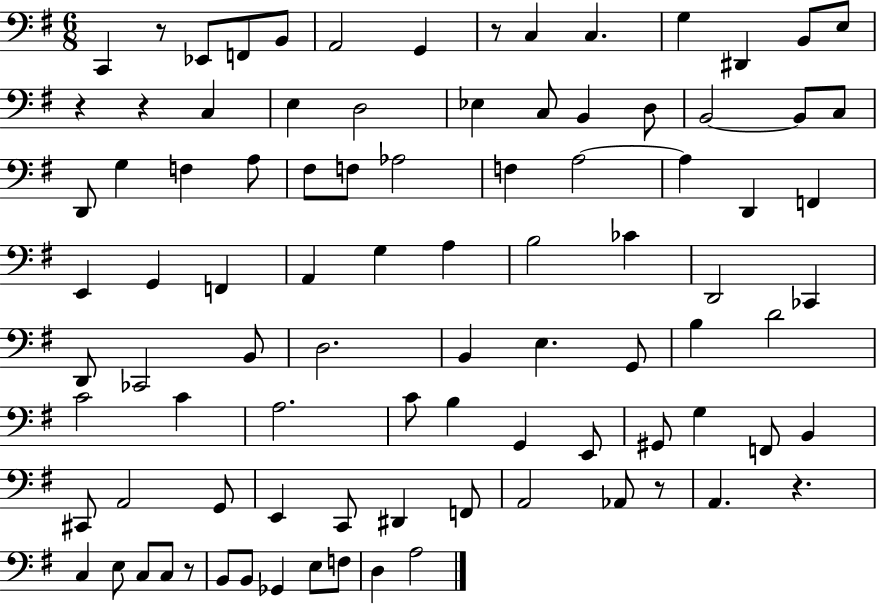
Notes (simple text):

C2/q R/e Eb2/e F2/e B2/e A2/h G2/q R/e C3/q C3/q. G3/q D#2/q B2/e E3/e R/q R/q C3/q E3/q D3/h Eb3/q C3/e B2/q D3/e B2/h B2/e C3/e D2/e G3/q F3/q A3/e F#3/e F3/e Ab3/h F3/q A3/h A3/q D2/q F2/q E2/q G2/q F2/q A2/q G3/q A3/q B3/h Cb4/q D2/h Cb2/q D2/e Cb2/h B2/e D3/h. B2/q E3/q. G2/e B3/q D4/h C4/h C4/q A3/h. C4/e B3/q G2/q E2/e G#2/e G3/q F2/e B2/q C#2/e A2/h G2/e E2/q C2/e D#2/q F2/e A2/h Ab2/e R/e A2/q. R/q. C3/q E3/e C3/e C3/e R/e B2/e B2/e Gb2/q E3/e F3/e D3/q A3/h